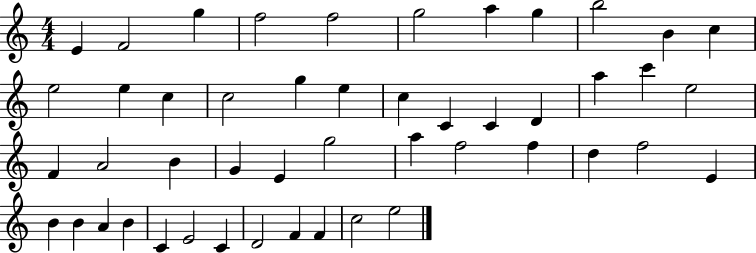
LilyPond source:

{
  \clef treble
  \numericTimeSignature
  \time 4/4
  \key c \major
  e'4 f'2 g''4 | f''2 f''2 | g''2 a''4 g''4 | b''2 b'4 c''4 | \break e''2 e''4 c''4 | c''2 g''4 e''4 | c''4 c'4 c'4 d'4 | a''4 c'''4 e''2 | \break f'4 a'2 b'4 | g'4 e'4 g''2 | a''4 f''2 f''4 | d''4 f''2 e'4 | \break b'4 b'4 a'4 b'4 | c'4 e'2 c'4 | d'2 f'4 f'4 | c''2 e''2 | \break \bar "|."
}